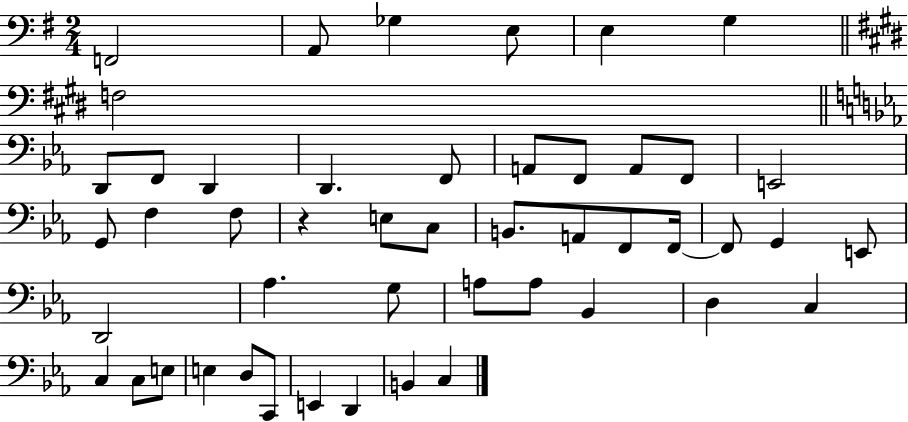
{
  \clef bass
  \numericTimeSignature
  \time 2/4
  \key g \major
  f,2 | a,8 ges4 e8 | e4 g4 | \bar "||" \break \key e \major f2 | \bar "||" \break \key ees \major d,8 f,8 d,4 | d,4. f,8 | a,8 f,8 a,8 f,8 | e,2 | \break g,8 f4 f8 | r4 e8 c8 | b,8. a,8 f,8 f,16~ | f,8 g,4 e,8 | \break d,2 | aes4. g8 | a8 a8 bes,4 | d4 c4 | \break c4 c8 e8 | e4 d8 c,8 | e,4 d,4 | b,4 c4 | \break \bar "|."
}